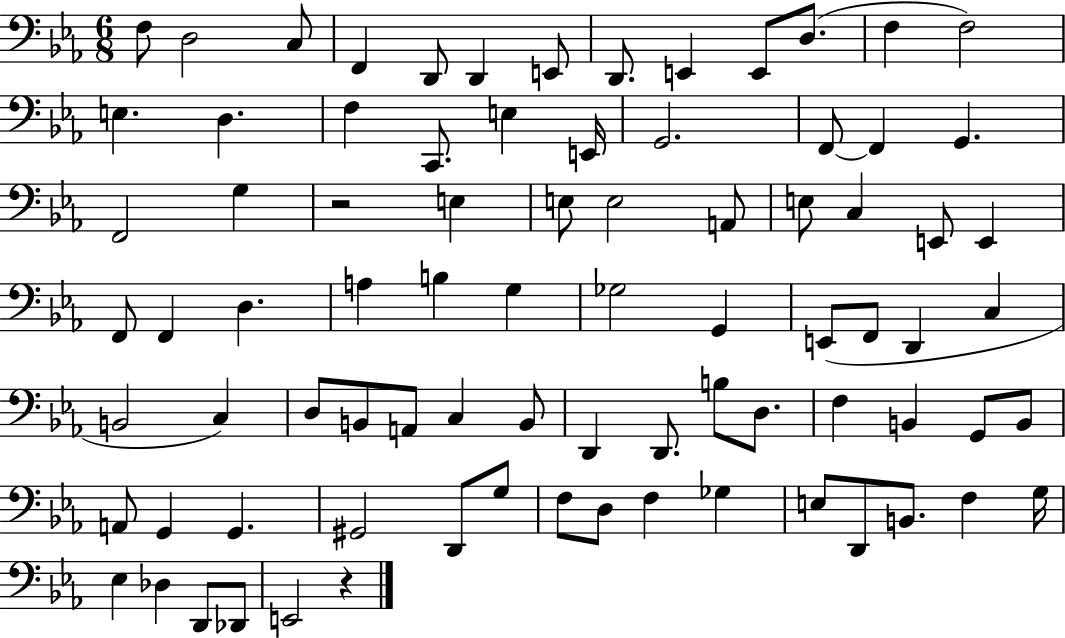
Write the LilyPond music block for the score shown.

{
  \clef bass
  \numericTimeSignature
  \time 6/8
  \key ees \major
  f8 d2 c8 | f,4 d,8 d,4 e,8 | d,8. e,4 e,8 d8.( | f4 f2) | \break e4. d4. | f4 c,8. e4 e,16 | g,2. | f,8~ f,4 g,4. | \break f,2 g4 | r2 e4 | e8 e2 a,8 | e8 c4 e,8 e,4 | \break f,8 f,4 d4. | a4 b4 g4 | ges2 g,4 | e,8( f,8 d,4 c4 | \break b,2 c4) | d8 b,8 a,8 c4 b,8 | d,4 d,8. b8 d8. | f4 b,4 g,8 b,8 | \break a,8 g,4 g,4. | gis,2 d,8 g8 | f8 d8 f4 ges4 | e8 d,8 b,8. f4 g16 | \break ees4 des4 d,8 des,8 | e,2 r4 | \bar "|."
}